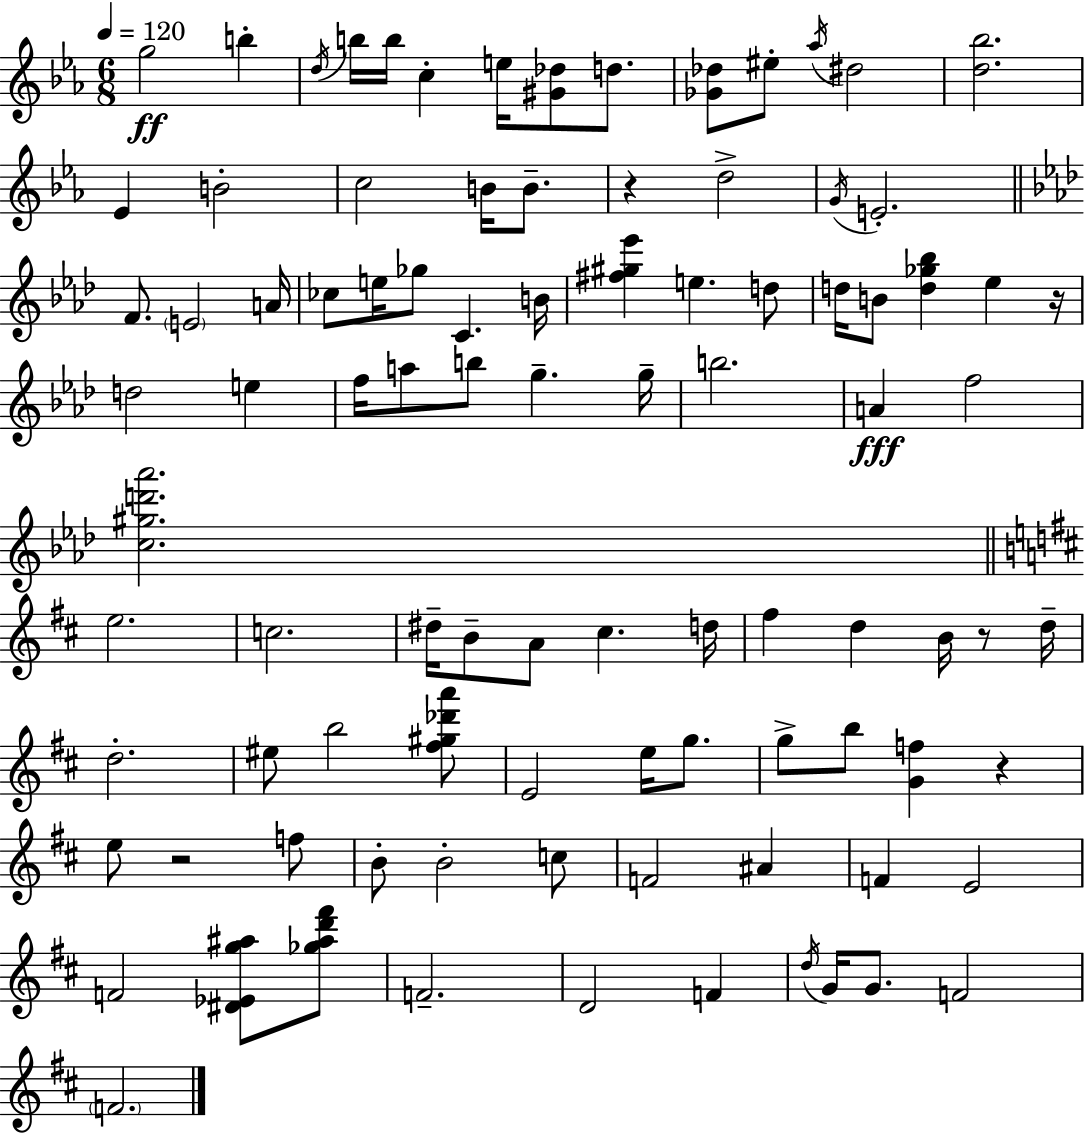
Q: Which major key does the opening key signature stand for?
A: Eb major